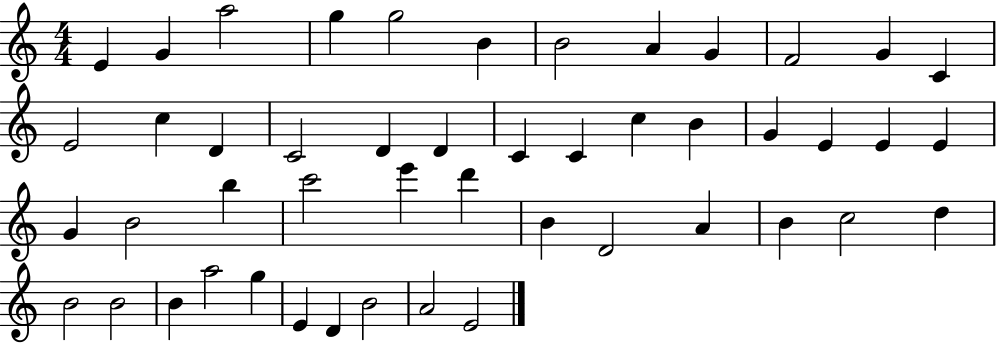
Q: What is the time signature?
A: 4/4